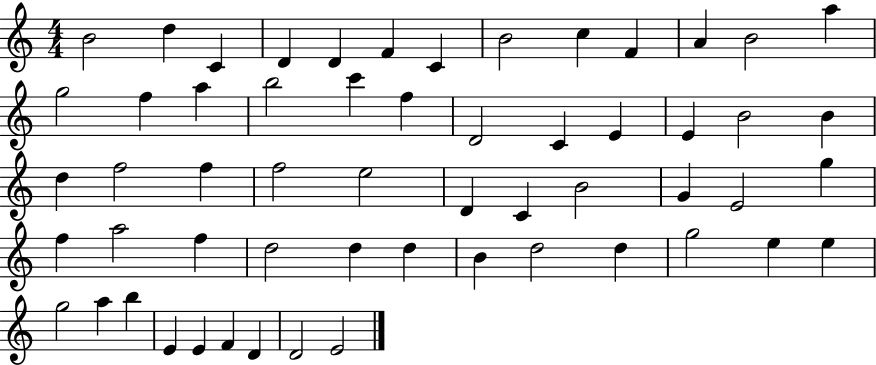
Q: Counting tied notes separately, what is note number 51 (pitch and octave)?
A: B5